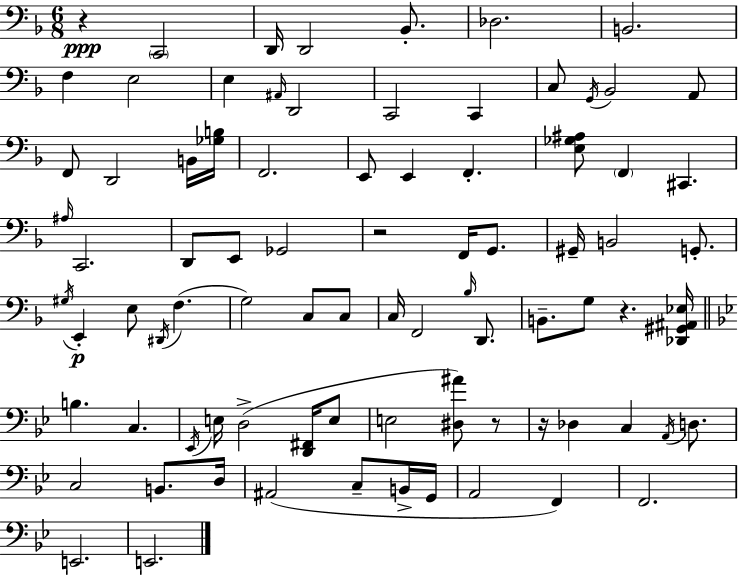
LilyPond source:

{
  \clef bass
  \numericTimeSignature
  \time 6/8
  \key f \major
  r4\ppp \parenthesize c,2 | d,16 d,2 bes,8.-. | des2. | b,2. | \break f4 e2 | e4 \grace { ais,16 } d,2 | c,2 c,4 | c8 \acciaccatura { g,16 } bes,2 a,8 | \break f,8 d,2 b,16 <ges b>16 | f,2. | e,8 e,4 f,4.-. | <e ges ais>8 \parenthesize f,4 cis,4. | \break \grace { ais16 } c,2. | d,8 e,8 ges,2 | r2 f,16 g,8. | gis,16-- b,2 g,8.-. | \break \acciaccatura { gis16 } e,4-.\p e8 \acciaccatura { dis,16 }( f4. | g2) c8 c8 | c16 f,2 \grace { bes16 } d,8. | b,8.-- g8 r4. <des, gis, ais, ees>16 | \break \bar "||" \break \key bes \major b4. c4. | \acciaccatura { ees,16 } e16 d2->( <d, fis,>16 e8 | e2 <dis ais'>8) r8 | r16 des4 c4 \acciaccatura { a,16 } d8. | \break c2 b,8. d16 | ais,2( c8-- b,16-> g,16 | a,2 f,4) | f,2. | \break e,2. | e,2. | \bar "|."
}